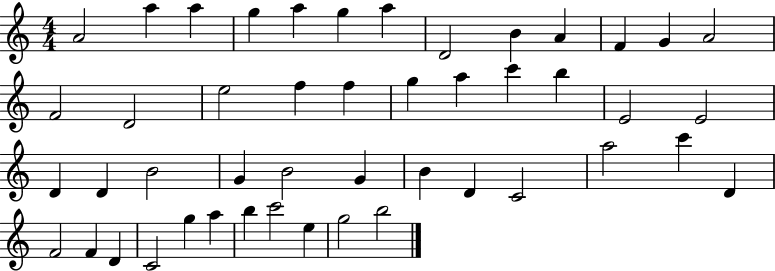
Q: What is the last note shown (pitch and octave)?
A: B5